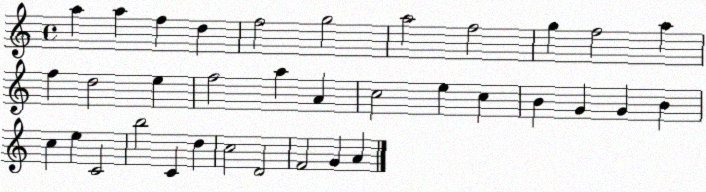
X:1
T:
M:C
L:1/8
K:C
a2 a2 f2 d2 | f4 g4 | a4 f4 | g2 f4 a2 |
f2 d4 e2 | f4 a2 A2 | c4 e2 c2 | B2 G2 G2 B2 |
c2 e2 C4 | b4 C2 d2 | c4 D4 | F4 G2 A2 |]